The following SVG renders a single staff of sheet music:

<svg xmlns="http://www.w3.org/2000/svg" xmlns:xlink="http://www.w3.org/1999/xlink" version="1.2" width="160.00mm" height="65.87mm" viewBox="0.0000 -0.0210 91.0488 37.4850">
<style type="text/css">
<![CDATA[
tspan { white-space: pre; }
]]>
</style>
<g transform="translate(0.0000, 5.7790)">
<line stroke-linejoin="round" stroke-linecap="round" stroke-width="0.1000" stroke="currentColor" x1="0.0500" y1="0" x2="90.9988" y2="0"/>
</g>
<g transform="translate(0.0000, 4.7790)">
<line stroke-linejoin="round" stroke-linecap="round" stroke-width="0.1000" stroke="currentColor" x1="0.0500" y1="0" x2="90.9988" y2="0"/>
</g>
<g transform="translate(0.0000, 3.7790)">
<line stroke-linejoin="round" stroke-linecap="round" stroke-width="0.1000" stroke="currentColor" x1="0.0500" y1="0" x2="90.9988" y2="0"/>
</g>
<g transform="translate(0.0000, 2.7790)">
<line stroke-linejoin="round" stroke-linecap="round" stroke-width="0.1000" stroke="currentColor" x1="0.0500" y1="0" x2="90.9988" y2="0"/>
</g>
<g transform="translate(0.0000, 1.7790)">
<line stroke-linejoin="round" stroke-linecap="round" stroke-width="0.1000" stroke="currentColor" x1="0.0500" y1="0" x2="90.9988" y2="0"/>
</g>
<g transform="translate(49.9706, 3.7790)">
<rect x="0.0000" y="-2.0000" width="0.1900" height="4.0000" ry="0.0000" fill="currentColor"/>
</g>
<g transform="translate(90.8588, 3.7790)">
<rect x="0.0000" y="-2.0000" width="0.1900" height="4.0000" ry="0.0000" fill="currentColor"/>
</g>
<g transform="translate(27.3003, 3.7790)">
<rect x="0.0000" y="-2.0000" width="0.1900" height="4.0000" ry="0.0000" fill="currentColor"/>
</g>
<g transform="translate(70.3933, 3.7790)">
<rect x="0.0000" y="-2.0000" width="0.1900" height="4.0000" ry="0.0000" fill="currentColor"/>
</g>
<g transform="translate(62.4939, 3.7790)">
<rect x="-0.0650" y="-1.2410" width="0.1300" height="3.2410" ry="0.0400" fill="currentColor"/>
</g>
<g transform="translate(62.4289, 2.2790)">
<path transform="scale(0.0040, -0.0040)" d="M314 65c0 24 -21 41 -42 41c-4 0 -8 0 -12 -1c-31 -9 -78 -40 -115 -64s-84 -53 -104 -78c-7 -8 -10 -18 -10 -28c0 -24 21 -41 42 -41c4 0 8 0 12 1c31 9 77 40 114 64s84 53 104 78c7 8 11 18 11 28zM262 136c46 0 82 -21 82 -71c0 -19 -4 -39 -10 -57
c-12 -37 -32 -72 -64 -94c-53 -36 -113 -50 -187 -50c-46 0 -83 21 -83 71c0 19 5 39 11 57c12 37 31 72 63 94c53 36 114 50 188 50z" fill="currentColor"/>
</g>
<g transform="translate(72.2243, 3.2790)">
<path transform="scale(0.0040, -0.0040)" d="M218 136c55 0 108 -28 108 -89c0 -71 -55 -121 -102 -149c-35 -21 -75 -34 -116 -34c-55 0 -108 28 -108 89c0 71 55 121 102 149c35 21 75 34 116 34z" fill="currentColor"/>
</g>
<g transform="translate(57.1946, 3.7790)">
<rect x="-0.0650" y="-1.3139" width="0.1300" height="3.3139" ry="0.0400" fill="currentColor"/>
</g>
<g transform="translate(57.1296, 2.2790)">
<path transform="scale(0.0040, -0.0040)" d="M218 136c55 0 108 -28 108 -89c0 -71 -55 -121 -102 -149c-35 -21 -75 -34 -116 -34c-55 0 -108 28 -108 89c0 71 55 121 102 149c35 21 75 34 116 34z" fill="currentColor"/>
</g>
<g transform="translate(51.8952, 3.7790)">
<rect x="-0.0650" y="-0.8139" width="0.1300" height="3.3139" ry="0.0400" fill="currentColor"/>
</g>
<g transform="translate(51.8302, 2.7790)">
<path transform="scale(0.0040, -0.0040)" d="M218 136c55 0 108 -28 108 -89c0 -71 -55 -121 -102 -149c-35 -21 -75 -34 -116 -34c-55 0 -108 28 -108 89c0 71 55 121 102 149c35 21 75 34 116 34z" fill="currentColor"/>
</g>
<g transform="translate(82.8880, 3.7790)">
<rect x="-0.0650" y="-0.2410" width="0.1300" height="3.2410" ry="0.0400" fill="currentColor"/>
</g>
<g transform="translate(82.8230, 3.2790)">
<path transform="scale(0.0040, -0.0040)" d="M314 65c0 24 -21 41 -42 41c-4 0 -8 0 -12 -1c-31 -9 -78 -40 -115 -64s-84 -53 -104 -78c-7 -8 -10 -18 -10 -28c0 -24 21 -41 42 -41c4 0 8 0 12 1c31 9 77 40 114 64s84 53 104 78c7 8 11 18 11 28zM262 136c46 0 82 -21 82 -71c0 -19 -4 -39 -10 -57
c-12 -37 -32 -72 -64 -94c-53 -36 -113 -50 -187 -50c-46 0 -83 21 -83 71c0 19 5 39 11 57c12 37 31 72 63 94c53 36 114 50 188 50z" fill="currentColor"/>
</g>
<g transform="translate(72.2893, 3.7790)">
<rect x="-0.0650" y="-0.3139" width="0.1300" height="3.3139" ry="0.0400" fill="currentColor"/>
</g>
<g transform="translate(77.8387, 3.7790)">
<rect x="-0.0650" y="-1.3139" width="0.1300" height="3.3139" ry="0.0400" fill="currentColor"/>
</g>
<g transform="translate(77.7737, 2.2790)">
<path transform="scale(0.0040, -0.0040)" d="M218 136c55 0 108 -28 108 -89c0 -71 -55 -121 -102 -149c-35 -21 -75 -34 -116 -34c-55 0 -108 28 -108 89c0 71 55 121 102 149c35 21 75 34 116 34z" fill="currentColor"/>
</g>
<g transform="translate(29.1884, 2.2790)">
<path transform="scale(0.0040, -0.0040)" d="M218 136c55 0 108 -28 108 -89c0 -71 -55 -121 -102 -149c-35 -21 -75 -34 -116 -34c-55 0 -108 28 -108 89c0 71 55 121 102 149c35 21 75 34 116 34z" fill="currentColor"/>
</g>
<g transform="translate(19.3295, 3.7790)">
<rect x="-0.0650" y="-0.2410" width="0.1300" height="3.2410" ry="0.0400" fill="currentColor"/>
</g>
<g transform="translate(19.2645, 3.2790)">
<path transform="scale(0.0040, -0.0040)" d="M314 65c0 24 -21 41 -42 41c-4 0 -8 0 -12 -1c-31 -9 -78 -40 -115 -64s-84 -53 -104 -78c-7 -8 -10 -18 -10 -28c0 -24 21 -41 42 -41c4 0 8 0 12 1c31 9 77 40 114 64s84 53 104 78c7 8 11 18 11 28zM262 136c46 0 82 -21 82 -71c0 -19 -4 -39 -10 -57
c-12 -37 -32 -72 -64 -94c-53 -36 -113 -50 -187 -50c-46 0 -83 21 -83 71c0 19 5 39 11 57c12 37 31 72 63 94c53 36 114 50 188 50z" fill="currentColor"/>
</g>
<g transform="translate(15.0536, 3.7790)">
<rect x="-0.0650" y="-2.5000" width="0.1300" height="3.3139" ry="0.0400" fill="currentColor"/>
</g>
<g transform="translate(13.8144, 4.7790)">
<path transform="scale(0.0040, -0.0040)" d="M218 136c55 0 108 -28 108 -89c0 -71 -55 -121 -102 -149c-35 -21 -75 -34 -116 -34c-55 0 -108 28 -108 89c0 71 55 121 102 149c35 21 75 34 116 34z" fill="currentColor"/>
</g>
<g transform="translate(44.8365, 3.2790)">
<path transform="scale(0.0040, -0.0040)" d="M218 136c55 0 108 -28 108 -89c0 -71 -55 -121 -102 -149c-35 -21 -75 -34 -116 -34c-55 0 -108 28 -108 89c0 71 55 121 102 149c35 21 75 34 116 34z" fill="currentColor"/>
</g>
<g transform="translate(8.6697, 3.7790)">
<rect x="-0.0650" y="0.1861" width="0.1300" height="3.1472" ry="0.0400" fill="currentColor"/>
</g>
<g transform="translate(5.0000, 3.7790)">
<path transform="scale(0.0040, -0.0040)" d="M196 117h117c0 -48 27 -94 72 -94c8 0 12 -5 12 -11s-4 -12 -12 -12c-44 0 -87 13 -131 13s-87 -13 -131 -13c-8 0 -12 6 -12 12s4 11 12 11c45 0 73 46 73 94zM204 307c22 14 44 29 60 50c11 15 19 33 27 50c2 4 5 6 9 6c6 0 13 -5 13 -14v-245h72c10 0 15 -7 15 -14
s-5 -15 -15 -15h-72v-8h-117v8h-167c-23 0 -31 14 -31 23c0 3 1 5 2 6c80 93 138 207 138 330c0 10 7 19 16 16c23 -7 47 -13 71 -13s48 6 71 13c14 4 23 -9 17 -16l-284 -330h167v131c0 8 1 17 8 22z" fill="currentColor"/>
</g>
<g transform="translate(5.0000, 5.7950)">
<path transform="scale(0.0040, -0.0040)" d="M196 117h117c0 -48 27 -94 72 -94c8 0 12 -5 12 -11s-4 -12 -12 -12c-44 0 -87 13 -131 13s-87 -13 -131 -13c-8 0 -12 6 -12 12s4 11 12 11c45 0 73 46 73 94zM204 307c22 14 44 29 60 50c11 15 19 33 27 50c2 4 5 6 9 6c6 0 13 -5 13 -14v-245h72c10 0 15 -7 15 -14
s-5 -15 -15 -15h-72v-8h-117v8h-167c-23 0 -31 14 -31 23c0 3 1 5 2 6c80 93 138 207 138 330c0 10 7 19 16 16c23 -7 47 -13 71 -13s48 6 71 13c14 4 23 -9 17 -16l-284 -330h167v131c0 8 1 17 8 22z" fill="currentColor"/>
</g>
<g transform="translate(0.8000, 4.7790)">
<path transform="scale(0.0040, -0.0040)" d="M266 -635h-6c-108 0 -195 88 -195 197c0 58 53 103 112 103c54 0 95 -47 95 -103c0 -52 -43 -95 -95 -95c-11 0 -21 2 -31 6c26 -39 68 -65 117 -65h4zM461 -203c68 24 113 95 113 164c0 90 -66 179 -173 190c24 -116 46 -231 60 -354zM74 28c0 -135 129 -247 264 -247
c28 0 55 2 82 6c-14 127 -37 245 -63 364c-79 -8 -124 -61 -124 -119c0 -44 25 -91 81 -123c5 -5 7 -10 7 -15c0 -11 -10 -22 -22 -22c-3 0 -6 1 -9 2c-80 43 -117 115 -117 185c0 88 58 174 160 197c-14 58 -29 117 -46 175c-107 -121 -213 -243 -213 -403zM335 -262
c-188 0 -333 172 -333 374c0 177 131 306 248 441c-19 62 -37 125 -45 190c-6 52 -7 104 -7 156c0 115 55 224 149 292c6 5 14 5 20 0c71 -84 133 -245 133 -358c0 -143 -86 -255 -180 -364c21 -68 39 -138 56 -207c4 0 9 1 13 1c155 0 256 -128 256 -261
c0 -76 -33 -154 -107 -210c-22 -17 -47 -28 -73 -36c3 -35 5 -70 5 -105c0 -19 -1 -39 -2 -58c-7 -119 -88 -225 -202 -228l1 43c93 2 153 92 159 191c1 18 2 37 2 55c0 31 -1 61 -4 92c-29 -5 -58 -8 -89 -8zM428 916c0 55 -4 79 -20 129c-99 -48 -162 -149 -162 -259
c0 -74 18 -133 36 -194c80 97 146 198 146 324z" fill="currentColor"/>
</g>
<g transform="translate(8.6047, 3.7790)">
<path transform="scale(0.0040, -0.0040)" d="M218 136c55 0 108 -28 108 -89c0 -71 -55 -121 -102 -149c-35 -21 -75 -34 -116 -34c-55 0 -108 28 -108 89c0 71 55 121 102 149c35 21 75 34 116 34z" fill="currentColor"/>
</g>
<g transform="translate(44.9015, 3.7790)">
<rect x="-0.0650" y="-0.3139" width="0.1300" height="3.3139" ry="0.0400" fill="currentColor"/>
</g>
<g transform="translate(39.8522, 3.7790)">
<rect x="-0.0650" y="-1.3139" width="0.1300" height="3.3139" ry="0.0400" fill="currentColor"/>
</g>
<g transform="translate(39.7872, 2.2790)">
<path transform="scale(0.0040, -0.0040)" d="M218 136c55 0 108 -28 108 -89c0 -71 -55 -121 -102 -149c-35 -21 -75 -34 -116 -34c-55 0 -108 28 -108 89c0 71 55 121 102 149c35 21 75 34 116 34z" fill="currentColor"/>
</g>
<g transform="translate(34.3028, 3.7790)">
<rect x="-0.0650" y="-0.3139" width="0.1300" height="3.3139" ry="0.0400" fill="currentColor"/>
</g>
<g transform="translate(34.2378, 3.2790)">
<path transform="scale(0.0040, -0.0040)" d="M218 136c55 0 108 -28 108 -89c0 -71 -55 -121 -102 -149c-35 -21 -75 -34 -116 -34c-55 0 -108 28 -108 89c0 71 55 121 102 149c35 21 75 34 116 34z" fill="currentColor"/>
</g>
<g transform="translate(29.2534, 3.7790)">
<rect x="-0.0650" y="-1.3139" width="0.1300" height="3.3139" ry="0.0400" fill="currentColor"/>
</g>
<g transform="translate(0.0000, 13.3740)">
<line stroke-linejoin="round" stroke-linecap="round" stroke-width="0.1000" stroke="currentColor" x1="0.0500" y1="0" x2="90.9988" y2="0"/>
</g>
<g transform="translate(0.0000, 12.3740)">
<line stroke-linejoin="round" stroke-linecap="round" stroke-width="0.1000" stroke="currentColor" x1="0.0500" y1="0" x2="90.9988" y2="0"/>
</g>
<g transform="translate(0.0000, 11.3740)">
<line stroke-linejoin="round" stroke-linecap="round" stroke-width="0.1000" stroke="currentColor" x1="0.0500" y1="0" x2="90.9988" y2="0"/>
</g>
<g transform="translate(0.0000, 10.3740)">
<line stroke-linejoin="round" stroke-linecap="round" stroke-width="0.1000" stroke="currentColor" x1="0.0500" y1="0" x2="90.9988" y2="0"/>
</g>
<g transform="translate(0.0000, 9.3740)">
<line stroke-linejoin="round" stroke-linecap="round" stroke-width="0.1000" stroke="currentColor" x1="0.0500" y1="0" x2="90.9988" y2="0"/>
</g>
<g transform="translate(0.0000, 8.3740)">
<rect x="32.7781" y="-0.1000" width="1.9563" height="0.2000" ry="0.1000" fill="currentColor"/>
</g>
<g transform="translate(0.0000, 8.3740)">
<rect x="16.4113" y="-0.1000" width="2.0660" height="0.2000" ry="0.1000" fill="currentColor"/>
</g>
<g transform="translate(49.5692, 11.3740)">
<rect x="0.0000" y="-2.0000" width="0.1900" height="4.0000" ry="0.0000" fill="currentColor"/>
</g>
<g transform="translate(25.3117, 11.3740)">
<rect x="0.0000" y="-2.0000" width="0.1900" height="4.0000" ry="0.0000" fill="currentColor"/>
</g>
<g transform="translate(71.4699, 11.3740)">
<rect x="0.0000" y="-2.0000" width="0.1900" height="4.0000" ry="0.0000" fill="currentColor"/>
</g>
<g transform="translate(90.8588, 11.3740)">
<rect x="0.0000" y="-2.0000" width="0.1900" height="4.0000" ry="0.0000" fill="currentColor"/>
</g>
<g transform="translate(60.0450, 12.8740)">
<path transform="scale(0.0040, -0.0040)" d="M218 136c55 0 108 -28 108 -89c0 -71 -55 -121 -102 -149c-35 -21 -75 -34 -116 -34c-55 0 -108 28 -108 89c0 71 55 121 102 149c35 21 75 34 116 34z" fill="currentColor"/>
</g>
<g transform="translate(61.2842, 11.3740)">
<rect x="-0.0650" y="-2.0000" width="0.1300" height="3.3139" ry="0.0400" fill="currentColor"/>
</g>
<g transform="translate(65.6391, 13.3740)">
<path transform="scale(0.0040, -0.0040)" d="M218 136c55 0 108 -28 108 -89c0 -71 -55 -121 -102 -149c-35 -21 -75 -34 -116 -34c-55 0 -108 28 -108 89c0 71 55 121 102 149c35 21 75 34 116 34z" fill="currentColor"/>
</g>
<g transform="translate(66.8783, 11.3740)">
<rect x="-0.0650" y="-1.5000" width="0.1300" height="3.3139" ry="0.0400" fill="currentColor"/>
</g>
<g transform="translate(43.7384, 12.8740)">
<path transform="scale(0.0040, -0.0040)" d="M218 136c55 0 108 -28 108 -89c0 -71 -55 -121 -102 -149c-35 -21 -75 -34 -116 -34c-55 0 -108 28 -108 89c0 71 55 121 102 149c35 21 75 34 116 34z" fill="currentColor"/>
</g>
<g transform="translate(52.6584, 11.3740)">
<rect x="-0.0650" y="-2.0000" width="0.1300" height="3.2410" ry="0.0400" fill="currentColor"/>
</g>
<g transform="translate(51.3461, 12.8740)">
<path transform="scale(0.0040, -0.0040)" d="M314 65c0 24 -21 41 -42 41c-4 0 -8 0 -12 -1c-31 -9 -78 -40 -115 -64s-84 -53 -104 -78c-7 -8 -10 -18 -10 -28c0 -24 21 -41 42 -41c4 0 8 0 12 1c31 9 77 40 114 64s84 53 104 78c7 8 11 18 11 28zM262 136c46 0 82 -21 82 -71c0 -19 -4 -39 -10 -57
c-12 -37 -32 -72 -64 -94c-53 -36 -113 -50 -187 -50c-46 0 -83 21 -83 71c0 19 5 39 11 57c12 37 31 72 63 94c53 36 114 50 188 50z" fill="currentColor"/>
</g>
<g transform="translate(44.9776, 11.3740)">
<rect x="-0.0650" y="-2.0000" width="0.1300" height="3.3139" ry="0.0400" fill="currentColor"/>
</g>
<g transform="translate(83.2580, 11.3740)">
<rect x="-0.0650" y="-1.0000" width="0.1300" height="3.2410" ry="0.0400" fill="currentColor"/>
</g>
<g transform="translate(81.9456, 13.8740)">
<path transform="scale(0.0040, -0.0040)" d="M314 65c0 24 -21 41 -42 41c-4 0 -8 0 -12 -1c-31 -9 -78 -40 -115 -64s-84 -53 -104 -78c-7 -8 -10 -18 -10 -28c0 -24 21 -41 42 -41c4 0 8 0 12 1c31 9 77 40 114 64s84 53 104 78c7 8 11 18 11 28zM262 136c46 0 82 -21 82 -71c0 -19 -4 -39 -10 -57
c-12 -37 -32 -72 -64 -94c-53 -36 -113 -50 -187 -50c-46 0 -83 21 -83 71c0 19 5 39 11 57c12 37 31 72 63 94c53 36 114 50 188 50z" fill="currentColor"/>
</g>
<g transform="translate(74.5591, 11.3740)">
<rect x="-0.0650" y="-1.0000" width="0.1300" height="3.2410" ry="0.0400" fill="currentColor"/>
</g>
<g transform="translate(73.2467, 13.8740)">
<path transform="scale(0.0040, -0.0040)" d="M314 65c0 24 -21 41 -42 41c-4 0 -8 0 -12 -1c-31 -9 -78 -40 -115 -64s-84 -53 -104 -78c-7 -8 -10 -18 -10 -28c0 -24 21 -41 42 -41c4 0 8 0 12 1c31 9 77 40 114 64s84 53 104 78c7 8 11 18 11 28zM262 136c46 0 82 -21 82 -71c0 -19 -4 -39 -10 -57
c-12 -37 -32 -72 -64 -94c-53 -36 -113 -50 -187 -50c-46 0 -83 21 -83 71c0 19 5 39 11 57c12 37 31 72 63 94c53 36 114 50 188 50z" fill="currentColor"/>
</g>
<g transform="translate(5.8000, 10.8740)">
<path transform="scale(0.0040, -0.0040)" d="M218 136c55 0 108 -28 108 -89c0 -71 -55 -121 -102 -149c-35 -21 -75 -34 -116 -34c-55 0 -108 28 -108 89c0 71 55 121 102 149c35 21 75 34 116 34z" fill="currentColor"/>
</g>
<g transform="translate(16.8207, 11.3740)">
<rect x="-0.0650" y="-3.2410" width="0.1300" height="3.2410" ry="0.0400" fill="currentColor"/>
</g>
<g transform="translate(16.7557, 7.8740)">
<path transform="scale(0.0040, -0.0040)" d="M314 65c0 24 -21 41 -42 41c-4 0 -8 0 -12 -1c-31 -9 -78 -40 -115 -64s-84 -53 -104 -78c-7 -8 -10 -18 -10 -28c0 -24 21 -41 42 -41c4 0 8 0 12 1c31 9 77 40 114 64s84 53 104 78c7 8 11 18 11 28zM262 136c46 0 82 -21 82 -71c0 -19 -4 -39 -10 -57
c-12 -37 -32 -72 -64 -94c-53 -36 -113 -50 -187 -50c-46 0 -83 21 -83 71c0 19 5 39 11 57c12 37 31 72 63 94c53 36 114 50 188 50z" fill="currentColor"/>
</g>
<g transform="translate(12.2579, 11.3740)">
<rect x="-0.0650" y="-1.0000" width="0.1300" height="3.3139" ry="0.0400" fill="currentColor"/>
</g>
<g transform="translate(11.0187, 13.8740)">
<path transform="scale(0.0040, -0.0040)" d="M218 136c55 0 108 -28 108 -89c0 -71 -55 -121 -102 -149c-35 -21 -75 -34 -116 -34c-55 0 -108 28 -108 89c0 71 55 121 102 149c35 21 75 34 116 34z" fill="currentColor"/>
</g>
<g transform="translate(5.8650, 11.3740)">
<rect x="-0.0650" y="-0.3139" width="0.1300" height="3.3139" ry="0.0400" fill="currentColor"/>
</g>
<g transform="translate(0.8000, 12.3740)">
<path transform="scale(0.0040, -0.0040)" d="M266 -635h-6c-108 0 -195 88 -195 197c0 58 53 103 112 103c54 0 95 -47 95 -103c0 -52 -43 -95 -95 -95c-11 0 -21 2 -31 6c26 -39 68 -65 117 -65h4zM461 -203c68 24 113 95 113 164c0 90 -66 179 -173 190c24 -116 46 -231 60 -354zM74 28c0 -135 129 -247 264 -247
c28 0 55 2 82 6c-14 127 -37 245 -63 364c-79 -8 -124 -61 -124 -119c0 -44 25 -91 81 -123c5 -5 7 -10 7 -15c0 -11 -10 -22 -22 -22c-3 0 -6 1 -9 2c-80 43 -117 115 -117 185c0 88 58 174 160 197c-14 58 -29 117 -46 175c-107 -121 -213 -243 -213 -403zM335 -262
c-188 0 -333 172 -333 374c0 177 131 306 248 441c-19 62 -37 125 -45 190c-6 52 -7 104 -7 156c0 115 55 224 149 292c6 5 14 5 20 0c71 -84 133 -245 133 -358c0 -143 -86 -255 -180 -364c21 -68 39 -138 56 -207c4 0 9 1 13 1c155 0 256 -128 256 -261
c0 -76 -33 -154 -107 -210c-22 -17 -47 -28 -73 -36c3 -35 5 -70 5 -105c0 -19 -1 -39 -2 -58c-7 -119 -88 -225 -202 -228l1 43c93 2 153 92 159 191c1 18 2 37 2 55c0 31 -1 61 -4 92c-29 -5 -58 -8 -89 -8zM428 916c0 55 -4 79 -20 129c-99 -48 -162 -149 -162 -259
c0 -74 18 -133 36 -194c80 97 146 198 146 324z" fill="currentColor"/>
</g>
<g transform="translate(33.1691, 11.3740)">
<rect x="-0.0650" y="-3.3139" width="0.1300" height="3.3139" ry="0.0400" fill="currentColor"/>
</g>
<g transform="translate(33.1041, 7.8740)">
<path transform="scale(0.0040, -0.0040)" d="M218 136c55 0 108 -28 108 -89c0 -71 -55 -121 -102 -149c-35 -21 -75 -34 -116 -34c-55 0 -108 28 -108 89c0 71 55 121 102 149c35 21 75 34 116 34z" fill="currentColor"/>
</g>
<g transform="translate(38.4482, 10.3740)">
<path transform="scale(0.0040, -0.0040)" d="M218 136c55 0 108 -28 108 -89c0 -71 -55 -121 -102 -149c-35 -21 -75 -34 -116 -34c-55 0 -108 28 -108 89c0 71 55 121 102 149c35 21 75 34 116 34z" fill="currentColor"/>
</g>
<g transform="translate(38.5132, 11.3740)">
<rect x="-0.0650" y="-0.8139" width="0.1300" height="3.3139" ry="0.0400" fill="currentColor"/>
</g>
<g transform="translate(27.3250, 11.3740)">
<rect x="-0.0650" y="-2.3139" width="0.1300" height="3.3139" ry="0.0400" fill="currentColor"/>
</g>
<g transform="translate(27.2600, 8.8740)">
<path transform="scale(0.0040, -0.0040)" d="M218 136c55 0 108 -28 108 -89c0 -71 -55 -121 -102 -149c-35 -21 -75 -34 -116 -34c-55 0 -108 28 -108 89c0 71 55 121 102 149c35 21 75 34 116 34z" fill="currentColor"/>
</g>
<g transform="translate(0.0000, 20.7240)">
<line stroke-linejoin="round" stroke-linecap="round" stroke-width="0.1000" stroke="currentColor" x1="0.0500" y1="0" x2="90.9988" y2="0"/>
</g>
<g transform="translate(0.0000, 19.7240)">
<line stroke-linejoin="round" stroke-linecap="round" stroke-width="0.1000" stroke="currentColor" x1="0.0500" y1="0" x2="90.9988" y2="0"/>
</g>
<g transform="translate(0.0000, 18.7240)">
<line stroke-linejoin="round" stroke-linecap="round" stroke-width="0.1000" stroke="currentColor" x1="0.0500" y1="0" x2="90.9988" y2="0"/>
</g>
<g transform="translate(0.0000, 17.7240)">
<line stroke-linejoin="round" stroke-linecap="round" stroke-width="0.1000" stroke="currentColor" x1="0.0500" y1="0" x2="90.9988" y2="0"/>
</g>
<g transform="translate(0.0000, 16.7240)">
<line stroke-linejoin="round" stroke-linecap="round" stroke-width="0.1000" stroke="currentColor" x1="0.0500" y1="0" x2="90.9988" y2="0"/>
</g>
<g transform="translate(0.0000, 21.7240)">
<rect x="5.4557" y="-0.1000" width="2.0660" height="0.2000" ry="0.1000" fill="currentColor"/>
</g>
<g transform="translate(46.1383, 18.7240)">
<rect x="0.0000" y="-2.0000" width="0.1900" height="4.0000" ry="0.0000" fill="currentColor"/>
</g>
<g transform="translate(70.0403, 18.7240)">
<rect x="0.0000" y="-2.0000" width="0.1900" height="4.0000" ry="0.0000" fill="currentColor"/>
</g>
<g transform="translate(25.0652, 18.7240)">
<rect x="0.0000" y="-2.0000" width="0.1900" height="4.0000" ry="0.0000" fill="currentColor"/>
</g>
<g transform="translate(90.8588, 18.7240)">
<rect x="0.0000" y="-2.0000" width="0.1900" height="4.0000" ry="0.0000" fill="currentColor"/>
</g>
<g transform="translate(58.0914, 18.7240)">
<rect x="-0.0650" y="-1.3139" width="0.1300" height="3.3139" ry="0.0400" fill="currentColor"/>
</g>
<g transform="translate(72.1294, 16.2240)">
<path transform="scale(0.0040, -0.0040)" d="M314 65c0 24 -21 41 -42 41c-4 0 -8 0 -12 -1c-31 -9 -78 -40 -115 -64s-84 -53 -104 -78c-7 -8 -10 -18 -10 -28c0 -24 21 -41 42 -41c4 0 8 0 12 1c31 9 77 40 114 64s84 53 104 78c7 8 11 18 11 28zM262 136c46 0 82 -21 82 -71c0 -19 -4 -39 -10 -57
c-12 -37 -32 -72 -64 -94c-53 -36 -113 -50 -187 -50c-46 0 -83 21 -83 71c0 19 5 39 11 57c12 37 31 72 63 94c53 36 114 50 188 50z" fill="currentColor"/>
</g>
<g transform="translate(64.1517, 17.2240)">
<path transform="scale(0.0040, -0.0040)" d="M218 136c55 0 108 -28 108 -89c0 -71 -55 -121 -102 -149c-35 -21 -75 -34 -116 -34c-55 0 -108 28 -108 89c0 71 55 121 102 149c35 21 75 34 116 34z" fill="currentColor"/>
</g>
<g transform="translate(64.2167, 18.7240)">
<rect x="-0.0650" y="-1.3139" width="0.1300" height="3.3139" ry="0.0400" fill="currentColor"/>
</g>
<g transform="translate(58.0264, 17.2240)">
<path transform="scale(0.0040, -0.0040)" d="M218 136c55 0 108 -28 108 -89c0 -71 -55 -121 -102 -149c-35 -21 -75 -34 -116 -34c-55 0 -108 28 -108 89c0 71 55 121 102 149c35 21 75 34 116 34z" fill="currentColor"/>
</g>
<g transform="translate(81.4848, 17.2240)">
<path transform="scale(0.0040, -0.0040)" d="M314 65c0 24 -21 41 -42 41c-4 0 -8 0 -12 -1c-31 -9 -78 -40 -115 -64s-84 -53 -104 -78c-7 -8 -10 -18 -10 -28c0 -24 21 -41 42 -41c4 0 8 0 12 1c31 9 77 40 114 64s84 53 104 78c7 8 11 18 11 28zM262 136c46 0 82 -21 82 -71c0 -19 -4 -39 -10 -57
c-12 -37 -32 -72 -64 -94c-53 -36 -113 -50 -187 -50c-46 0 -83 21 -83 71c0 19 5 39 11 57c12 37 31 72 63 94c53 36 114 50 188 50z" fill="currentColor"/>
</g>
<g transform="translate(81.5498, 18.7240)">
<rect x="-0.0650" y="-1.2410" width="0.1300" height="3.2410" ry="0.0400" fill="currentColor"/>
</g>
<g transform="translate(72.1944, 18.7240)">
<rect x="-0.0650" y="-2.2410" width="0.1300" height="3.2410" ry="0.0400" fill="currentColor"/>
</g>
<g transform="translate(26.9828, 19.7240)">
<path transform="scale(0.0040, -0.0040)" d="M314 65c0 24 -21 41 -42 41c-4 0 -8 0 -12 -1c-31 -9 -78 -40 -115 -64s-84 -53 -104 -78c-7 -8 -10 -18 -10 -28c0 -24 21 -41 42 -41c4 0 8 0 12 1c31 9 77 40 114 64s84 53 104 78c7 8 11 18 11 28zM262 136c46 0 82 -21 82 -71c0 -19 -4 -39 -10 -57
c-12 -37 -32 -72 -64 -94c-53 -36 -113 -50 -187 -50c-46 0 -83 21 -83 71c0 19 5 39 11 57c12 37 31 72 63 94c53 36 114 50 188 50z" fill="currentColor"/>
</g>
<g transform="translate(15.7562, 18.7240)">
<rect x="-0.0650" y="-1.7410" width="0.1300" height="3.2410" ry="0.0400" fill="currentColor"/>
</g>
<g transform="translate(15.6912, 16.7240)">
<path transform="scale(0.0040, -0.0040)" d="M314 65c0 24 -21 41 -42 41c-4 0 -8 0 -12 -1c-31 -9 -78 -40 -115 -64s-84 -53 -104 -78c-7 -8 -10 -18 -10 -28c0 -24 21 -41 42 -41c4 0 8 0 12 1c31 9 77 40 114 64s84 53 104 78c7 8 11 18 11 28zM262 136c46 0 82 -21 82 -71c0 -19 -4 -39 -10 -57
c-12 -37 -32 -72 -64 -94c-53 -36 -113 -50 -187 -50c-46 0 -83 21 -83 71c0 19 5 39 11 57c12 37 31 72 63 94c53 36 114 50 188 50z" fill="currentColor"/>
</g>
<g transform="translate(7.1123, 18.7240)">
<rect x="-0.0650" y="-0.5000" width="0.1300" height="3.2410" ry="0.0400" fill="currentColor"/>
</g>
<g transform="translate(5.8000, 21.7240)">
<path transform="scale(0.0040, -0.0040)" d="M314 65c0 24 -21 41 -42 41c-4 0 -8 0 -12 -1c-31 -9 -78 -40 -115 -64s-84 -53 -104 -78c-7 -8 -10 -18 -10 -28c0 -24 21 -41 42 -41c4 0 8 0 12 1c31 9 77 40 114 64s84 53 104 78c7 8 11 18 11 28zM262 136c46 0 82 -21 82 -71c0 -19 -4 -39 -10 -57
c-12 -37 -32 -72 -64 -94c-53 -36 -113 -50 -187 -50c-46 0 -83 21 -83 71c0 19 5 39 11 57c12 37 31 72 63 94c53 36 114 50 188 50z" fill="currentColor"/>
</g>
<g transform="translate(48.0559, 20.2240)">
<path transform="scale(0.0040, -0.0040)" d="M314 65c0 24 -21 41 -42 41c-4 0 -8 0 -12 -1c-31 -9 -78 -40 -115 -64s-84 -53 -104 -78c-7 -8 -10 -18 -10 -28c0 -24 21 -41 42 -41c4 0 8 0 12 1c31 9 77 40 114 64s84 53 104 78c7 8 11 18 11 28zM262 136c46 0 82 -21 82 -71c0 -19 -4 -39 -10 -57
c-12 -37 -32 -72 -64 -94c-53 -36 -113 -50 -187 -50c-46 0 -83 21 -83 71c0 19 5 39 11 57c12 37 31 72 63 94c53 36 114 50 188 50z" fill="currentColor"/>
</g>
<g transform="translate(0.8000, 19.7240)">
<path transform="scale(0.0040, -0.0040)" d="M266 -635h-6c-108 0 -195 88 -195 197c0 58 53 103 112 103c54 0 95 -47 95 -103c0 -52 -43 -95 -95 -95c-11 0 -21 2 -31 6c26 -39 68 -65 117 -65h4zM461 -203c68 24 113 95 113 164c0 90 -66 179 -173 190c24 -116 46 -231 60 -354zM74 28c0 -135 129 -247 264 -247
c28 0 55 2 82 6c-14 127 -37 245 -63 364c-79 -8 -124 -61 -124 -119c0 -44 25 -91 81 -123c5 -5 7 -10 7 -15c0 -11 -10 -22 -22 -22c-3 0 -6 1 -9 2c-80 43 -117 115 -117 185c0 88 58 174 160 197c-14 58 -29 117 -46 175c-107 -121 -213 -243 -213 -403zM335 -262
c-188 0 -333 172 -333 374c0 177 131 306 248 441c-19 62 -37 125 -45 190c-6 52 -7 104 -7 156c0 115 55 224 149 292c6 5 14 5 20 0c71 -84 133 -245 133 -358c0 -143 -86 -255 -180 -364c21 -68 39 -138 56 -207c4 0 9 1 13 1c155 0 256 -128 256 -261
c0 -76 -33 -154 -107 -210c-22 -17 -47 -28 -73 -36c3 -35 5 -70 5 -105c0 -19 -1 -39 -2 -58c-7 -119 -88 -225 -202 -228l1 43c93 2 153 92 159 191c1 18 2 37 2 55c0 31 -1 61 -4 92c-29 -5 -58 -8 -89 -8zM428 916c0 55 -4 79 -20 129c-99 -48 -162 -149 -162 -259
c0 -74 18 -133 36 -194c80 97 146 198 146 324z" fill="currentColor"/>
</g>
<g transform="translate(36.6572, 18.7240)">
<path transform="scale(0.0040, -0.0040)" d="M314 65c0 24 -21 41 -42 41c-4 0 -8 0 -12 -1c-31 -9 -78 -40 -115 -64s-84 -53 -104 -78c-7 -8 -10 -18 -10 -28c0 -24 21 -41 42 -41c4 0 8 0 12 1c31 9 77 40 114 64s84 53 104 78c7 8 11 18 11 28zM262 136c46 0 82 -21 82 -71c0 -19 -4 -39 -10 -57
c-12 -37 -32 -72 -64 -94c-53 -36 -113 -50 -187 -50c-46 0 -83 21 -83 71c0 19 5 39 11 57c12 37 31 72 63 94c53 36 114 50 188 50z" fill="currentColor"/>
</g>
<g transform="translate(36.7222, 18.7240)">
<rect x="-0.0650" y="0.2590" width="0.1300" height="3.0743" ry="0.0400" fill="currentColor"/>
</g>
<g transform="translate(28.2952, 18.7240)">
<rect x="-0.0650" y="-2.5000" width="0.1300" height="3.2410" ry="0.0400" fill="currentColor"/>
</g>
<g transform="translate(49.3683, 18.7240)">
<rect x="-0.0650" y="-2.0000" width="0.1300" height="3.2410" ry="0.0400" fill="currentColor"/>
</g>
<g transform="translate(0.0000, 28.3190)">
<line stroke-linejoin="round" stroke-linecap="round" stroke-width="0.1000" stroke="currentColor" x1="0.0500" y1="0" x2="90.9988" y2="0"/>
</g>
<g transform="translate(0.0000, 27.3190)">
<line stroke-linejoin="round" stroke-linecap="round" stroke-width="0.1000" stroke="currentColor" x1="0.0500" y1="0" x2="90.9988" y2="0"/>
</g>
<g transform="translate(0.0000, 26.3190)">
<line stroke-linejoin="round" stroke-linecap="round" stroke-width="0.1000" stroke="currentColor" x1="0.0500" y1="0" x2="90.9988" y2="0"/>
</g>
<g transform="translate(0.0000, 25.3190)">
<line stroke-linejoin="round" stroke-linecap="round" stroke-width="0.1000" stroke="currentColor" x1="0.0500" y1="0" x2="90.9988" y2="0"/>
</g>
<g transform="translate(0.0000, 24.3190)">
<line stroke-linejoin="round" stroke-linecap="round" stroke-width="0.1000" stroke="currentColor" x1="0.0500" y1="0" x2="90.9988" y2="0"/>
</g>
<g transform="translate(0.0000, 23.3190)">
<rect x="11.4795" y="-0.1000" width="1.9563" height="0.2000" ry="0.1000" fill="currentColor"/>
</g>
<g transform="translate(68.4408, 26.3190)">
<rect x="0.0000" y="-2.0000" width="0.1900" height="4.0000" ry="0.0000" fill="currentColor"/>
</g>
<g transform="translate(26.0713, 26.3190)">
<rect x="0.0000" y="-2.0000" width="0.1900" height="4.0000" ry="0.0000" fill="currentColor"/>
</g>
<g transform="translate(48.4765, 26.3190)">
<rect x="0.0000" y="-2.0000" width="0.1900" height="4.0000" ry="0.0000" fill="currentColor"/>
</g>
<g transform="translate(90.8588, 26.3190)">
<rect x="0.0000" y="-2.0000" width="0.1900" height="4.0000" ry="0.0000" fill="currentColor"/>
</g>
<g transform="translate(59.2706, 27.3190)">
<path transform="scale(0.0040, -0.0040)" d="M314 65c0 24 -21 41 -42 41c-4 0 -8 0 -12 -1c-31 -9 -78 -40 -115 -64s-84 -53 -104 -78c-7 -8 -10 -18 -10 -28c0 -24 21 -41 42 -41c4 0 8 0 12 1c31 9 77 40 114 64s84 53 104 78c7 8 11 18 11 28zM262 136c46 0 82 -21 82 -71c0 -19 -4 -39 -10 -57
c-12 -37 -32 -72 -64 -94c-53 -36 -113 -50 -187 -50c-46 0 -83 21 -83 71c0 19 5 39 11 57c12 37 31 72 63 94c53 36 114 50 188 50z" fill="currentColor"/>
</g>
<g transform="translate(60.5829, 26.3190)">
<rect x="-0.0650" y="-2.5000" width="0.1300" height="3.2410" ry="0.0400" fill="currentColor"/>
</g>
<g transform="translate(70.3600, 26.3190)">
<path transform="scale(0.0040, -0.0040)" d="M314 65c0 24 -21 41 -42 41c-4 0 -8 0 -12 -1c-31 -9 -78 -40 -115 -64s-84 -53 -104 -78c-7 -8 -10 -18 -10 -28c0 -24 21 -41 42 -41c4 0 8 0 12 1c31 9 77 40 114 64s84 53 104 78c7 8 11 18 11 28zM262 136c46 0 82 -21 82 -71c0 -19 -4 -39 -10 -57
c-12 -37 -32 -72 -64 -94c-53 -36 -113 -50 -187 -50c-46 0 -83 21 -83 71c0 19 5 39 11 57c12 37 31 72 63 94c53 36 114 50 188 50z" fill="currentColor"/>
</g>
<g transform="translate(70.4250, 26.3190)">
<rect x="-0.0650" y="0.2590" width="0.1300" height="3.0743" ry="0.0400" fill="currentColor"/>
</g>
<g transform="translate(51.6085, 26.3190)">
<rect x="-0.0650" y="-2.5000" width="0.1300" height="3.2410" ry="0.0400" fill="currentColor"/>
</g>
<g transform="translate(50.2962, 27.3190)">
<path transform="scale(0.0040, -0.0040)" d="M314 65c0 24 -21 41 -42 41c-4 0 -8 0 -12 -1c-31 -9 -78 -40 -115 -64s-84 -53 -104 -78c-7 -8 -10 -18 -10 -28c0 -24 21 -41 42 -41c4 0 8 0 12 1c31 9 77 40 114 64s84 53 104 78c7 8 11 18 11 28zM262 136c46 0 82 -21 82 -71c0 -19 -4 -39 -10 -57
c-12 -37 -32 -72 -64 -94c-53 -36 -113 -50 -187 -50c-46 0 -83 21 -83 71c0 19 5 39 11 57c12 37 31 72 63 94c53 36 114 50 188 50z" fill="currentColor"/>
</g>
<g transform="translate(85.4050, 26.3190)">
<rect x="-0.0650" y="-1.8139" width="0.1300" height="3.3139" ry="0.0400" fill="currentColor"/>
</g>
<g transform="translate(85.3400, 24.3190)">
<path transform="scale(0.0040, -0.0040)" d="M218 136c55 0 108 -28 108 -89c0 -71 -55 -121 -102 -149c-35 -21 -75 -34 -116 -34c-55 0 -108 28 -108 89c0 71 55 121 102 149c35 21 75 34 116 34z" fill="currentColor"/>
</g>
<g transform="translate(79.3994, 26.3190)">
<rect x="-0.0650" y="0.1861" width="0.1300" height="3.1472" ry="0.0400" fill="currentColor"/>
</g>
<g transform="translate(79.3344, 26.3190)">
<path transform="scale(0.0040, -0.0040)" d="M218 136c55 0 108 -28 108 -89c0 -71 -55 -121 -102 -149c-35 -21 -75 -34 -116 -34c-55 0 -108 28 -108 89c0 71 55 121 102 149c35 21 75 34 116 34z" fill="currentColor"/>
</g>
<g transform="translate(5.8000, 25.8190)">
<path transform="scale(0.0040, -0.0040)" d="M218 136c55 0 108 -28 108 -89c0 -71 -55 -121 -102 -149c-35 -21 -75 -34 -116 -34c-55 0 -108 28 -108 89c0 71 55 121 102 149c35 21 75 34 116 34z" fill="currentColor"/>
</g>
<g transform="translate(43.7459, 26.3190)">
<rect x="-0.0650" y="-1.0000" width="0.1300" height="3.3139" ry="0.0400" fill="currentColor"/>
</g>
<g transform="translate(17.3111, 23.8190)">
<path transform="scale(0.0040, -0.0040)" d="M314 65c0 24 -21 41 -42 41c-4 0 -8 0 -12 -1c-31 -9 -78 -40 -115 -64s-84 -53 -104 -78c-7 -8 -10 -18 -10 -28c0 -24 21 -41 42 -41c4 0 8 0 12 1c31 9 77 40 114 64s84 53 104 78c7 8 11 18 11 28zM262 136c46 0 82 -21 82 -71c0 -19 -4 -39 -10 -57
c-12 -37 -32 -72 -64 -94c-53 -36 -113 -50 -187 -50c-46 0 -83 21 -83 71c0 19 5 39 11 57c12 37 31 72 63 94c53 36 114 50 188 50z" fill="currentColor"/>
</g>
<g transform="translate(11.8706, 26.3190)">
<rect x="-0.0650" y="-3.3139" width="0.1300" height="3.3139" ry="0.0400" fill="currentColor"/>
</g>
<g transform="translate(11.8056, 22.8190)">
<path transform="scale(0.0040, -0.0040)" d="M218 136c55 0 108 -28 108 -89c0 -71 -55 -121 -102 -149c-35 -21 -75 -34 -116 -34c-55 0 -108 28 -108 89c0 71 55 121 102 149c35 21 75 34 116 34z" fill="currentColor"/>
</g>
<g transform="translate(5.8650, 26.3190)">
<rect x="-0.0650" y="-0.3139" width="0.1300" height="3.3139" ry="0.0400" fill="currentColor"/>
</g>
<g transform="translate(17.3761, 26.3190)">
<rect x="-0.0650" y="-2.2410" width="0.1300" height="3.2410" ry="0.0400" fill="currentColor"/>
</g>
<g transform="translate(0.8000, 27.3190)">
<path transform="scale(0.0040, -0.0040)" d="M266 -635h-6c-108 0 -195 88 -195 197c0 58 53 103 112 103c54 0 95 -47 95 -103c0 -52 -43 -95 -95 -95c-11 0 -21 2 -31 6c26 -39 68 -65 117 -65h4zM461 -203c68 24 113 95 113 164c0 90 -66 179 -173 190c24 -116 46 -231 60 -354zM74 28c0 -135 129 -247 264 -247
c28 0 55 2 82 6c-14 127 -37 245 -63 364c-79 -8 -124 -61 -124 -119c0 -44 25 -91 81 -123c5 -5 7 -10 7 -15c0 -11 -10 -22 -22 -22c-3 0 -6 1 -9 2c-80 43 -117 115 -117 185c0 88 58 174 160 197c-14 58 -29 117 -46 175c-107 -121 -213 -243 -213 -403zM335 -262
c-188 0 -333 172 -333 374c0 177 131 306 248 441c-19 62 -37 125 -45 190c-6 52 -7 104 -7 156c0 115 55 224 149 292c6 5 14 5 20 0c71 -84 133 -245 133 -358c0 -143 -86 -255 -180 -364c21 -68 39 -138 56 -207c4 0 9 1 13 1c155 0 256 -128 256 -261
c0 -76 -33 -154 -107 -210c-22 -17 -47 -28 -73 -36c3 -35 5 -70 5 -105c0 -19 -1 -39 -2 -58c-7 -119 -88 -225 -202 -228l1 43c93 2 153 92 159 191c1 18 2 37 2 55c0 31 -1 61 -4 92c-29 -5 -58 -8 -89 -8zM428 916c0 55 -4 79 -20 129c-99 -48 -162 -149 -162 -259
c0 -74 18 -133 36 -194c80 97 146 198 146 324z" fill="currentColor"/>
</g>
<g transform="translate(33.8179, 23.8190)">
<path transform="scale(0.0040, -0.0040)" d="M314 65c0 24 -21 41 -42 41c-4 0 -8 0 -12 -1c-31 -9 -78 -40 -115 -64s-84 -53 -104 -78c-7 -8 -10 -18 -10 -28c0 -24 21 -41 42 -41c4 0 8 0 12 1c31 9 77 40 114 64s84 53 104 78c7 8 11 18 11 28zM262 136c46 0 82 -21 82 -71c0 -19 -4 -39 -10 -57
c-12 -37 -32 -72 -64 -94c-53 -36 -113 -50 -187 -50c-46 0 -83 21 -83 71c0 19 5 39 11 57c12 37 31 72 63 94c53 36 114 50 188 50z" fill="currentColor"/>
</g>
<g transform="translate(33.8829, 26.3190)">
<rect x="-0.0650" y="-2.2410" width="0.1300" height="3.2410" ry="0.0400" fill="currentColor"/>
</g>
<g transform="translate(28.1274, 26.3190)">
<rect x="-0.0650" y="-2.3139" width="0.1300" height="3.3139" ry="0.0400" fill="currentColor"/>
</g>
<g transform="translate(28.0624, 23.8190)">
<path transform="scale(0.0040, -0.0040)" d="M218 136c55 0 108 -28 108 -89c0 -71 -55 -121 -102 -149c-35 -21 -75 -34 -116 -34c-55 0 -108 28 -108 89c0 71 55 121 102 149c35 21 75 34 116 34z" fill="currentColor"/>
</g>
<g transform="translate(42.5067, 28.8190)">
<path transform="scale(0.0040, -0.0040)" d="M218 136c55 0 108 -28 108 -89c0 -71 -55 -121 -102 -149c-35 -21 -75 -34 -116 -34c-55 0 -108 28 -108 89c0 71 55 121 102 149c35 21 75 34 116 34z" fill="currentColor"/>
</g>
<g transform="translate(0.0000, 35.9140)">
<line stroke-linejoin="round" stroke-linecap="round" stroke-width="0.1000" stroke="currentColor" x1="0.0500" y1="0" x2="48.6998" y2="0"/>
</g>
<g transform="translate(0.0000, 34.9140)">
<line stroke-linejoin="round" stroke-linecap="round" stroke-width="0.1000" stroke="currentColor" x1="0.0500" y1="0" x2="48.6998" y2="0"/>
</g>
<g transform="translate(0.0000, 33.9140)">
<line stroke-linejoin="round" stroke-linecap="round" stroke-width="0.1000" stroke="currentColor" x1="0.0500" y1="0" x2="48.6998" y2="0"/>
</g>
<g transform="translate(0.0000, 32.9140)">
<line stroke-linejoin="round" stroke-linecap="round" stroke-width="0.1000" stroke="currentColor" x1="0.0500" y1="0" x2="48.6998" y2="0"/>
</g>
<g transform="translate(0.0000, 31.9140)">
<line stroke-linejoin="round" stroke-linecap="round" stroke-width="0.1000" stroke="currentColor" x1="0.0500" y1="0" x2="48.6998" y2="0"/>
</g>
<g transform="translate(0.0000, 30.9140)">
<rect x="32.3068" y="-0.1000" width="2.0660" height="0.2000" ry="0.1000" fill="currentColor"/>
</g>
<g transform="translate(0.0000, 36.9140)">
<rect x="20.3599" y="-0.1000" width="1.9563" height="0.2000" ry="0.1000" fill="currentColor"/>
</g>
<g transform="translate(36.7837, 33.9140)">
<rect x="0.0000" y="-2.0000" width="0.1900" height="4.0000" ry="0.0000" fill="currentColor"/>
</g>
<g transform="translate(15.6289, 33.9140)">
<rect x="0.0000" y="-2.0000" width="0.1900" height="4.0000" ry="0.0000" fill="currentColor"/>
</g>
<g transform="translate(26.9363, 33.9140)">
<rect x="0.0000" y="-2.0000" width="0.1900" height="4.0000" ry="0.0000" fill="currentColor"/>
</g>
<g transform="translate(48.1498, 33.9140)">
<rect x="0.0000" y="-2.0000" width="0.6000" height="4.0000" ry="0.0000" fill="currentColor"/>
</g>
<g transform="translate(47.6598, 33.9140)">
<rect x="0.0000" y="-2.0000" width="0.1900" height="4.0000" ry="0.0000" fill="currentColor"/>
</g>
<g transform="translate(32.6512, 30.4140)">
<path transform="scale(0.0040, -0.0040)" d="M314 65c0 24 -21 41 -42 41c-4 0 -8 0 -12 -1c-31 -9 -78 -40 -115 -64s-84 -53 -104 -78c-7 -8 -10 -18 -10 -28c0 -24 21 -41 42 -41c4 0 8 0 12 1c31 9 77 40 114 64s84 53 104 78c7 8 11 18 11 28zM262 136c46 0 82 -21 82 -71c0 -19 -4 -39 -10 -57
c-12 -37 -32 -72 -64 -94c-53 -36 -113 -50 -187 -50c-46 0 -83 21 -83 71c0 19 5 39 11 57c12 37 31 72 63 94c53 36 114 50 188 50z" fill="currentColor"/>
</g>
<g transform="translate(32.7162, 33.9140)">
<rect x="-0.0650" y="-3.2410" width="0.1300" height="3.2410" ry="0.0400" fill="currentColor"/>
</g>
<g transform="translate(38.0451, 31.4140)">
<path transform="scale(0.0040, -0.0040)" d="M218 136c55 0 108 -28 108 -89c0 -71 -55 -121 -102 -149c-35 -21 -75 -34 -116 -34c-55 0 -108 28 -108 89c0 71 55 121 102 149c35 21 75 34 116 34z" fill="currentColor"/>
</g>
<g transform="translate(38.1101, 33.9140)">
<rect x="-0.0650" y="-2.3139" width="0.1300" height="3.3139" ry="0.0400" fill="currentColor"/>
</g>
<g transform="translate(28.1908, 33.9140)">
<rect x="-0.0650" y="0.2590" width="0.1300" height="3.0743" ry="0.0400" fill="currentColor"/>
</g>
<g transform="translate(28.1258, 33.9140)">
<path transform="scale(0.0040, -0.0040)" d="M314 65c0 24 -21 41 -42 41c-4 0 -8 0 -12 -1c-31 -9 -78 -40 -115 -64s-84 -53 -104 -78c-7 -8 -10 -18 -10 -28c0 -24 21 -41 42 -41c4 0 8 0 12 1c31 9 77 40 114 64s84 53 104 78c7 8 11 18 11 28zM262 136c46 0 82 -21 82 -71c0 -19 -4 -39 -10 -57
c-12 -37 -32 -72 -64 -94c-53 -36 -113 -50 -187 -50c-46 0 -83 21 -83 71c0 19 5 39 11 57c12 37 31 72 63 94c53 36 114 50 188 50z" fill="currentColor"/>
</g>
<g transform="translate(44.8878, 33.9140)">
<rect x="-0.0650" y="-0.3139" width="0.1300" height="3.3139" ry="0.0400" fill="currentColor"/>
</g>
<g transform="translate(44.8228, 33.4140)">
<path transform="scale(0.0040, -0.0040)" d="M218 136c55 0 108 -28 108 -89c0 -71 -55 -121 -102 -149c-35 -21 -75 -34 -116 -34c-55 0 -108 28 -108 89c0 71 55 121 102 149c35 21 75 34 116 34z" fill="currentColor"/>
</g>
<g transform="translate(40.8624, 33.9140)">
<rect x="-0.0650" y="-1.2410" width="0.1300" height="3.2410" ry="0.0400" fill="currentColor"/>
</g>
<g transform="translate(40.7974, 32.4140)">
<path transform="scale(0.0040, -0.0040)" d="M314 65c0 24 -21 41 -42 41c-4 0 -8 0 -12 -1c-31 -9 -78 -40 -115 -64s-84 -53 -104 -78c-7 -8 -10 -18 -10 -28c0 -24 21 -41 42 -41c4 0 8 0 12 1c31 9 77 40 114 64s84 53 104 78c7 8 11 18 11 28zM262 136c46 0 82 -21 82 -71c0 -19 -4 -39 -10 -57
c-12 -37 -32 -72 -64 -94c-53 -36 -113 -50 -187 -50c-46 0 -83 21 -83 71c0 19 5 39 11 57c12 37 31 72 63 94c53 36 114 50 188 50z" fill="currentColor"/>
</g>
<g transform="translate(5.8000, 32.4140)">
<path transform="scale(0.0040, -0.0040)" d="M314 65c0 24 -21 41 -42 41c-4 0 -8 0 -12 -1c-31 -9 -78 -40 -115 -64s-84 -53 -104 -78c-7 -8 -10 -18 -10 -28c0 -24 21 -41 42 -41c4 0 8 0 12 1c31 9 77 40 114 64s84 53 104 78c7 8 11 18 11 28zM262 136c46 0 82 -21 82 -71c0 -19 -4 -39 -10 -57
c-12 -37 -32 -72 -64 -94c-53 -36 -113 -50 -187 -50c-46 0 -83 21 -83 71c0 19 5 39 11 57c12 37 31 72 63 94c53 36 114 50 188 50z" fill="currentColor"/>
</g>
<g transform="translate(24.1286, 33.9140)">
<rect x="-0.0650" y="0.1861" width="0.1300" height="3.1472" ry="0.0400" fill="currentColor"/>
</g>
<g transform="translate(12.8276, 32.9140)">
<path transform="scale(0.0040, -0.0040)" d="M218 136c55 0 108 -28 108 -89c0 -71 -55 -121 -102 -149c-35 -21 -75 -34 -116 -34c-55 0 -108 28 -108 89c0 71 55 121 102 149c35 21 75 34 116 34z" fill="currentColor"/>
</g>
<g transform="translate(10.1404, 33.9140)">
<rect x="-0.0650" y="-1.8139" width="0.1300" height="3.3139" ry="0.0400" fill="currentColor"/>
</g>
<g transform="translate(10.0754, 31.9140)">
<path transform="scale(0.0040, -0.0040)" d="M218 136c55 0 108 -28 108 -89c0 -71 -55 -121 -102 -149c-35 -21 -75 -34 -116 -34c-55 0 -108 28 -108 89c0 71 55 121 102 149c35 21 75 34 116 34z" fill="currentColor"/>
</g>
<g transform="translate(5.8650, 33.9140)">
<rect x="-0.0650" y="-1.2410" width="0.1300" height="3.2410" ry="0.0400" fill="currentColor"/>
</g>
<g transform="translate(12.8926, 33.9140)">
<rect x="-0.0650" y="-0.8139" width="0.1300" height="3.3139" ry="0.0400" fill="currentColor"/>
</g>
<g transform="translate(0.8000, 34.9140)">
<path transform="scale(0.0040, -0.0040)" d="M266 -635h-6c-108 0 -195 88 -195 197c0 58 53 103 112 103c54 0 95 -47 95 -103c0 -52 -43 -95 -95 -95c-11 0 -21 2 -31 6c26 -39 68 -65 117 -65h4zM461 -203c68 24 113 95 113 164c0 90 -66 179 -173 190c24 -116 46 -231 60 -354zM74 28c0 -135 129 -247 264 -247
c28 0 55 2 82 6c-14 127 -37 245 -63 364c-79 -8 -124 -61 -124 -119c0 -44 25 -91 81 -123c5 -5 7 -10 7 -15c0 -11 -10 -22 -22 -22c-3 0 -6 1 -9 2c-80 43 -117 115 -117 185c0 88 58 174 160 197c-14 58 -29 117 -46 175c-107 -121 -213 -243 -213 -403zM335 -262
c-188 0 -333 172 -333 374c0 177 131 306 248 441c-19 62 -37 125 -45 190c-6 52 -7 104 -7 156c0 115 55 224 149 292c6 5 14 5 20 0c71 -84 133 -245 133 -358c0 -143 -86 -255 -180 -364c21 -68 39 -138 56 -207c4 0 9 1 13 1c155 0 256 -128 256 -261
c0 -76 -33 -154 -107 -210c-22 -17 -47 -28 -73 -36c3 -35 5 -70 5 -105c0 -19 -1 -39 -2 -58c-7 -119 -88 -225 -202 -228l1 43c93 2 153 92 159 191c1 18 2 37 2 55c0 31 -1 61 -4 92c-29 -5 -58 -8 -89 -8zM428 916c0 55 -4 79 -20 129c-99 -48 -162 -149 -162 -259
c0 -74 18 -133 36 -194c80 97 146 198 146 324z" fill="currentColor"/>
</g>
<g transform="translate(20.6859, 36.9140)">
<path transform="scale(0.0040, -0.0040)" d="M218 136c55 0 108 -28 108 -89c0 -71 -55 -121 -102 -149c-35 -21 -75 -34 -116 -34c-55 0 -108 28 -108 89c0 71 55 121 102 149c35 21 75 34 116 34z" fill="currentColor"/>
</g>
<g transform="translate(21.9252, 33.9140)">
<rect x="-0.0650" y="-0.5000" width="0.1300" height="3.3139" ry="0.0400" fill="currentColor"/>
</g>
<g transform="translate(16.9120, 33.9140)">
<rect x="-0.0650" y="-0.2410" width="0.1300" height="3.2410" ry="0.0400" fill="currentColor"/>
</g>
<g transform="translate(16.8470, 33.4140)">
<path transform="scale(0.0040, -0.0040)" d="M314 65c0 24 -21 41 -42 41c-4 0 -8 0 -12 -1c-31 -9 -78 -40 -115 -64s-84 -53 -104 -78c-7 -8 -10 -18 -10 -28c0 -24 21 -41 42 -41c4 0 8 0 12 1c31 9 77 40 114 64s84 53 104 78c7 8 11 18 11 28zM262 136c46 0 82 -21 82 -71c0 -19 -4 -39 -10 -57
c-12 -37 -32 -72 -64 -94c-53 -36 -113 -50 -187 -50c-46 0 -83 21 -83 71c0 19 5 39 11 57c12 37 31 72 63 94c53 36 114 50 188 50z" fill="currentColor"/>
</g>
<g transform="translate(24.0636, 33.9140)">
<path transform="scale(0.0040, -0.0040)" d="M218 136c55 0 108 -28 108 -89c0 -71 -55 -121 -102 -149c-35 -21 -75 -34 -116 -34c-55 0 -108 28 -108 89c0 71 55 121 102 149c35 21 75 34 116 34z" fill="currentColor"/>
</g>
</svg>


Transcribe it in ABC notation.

X:1
T:
M:4/4
L:1/8
K:C
B2 G2 c4 | e2 c2 e2 c2 | d2 e2 e4 | c2 e2 c4 |
c2 D2 b4 | g2 b2 d2 F2 | F4 F2 E2 | D4 D4 |
C4 f4 | G4 B4 | F4 e2 e2 | g4 e4 |
c2 b2 g4 | g2 g4 D2 | G4 G4 | B4 B2 f2 |
e4 f2 d2 | c4 C2 B2 | B4 b4 | g2 e4 c2 |]